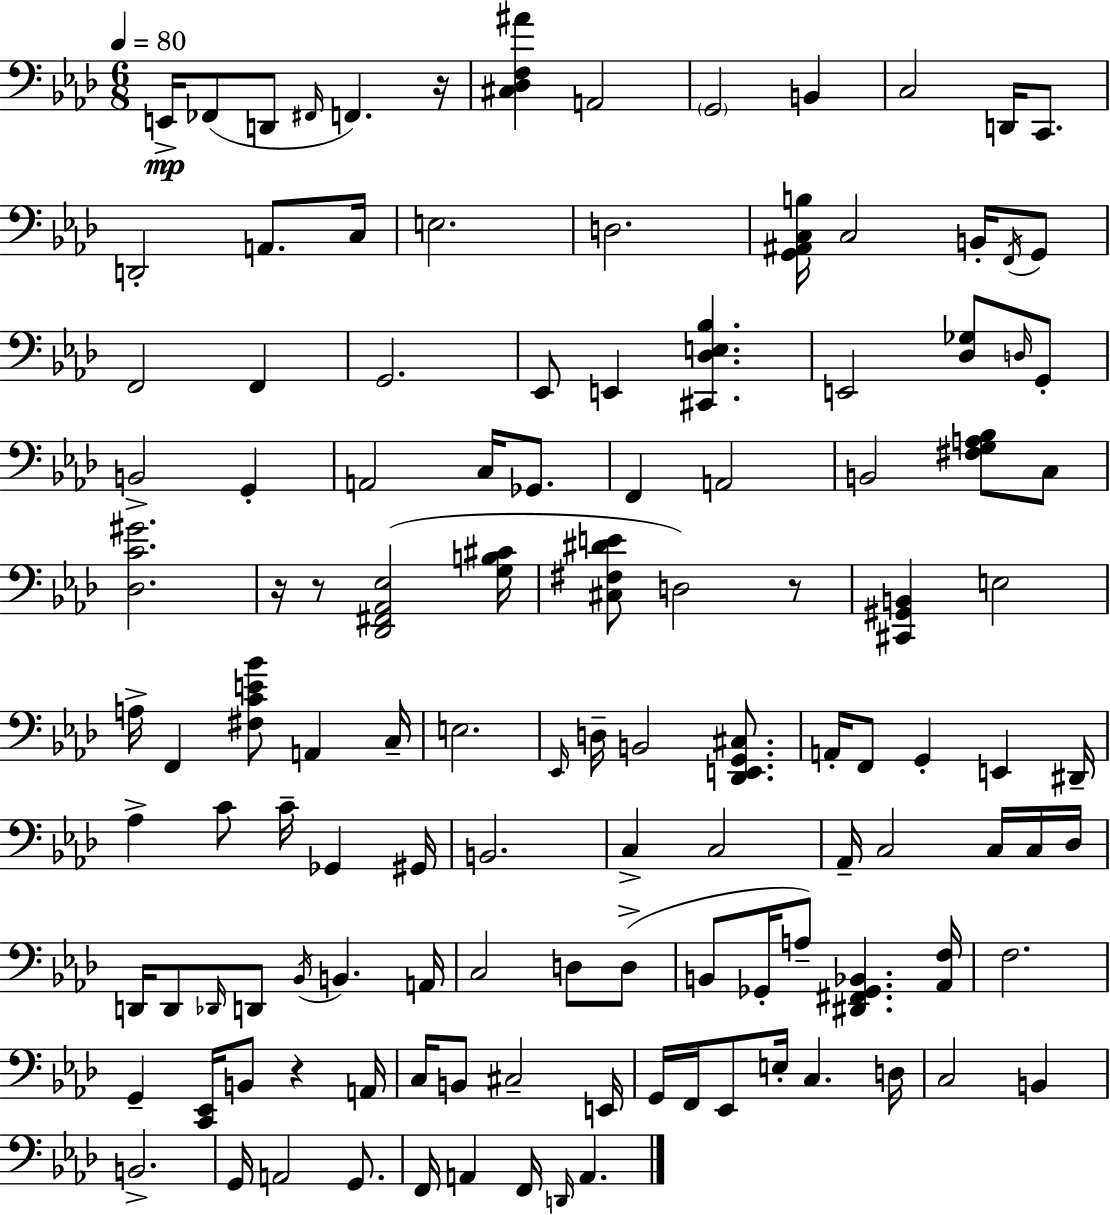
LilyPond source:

{
  \clef bass
  \numericTimeSignature
  \time 6/8
  \key f \minor
  \tempo 4 = 80
  e,16->\mp fes,8( d,8 \grace { fis,16 } f,4.) r16 | <cis des f ais'>4 a,2 | \parenthesize g,2 b,4 | c2 d,16 c,8. | \break d,2-. a,8. c16 | e2. | d2. | <g, ais, c b>16 c2 b,16-. \acciaccatura { f,16 } g,8 | \break f,2 f,4 | g,2. | ees,8 e,4 <cis, des e bes>4. | e,2 <des ges>8 \grace { d16 } g,8-. | \break b,2-> g,4-. | a,2 c16 ges,8. | f,4 a,2 | b,2 <fis g a bes>8 c8 | \break <des c' gis'>2. | r16 r8 <des, fis, aes, ees>2( <g b cis'>16 | <cis fis dis' e'>8 d2) r8 | <cis, gis, b,>4 e2 | \break a16-> f,4 <fis c' e' bes'>8 a,4 c16-- | e2. | \grace { ees,16 } d16-- b,2 <des, e, g, cis>8. | a,16-. f,8 g,4-. e,4 dis,16-- | \break aes4-> c'8 c'16-- ges,4 gis,16 | b,2. | c4-> c2 | aes,16-- c2 c16 c16 des16 | \break d,16 d,8 \grace { des,16 } d,8 \acciaccatura { bes,16 } b,4. a,16 | c2 d8 d8->( | b,8 ges,16-. a8--) <dis, fis, ges, bes,>4. <aes, f>16 | f2. | \break g,4-- <c, ees,>16 b,8 r4 a,16 | c16 b,8 cis2-- e,16 | g,16 f,16 ees,8 e16-. c4. d16 | c2 b,4 | \break b,2.-> | g,16 a,2 g,8. | f,16 a,4 f,16 \grace { d,16 } a,4. | \bar "|."
}